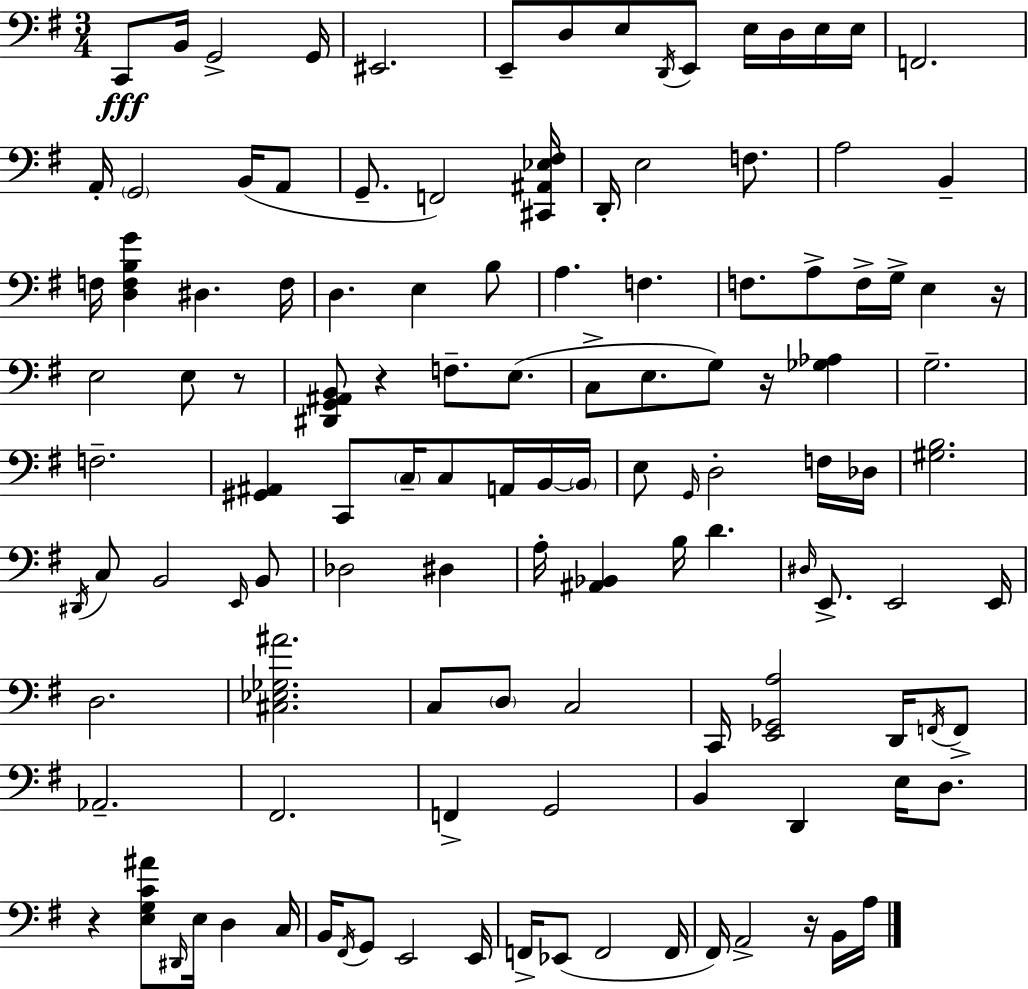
X:1
T:
M:3/4
L:1/8
K:Em clef=bass
!fff!C,, B,,/2 !accent!G,,4 G,,/2 | ^E,,6 | !tenuto!E,, D, E, {/D,,/2} E,, E,/2 D,/2 E,/2 E,/2 | =F,,6 |
.A,,/2 G,,4 (B,,/2 A,, | !tenuto!G,,3/2 =F,,4) [^C,,^A,,_E,^F,]/2 | .D,,/2 E,4 =F,3/2 | A,4 !tenuto!B,,2 |
=F,/2 [D,=F,B,G]2 ^D,3 =F,/2 | D,3 E,2 B, | A,3 =F,3 | =F,3/2 !accent!A, !accent!=F,/2 !accent!G,/2 E,2 z/2 |
E,4 E, z | [^D,,G,,^A,,B,,] z2 !tenuto!=F,3/2 (E,3/2 | !accent!C, E,3/2 G,) z/2 [_G,_A,]2 | !tenuto!G,6 |
!tenuto!=F,6 | [^G,,^A,,]2 C,, !tenuto!C,/2 C, =A,,/2 B,,/2- B,,/2 | E, {G,,/2} .D,4 =F,/2 _D,/2 | [^G,B,]6 |
{/^D,,/2} C, B,,4 {E,,/2} B,, | _D,4 ^D,2 | .A,/2 [^A,,_B,,]2 =B,/2 D3 | {^D,/2} !accent!E,,3/2 E,,4 E,,/2 |
D,6 | [^C,_E,_G,^A]6 | C, D, C,4 | C,,/2 [E,,_G,,A,]4 D,,/2 {/=F,,/2} !accent!=F,, |
!tenuto!_A,,6 | F,,6 | !accent!=F,,2 G,,4 | B,,2 D,,2 E,/2 D,3/2 |
z2 [E,G,C^A] {^D,,/2} E,/2 =D,2 C,/2 | B,,/2 {/F,,/2} G,, E,,4 E,,/2 | !accent!=F,,/2 (_E,, =F,,4 =F,,/2 | F,,/2) !accent!A,,4 z/2 B,,/2 A,/2 |]